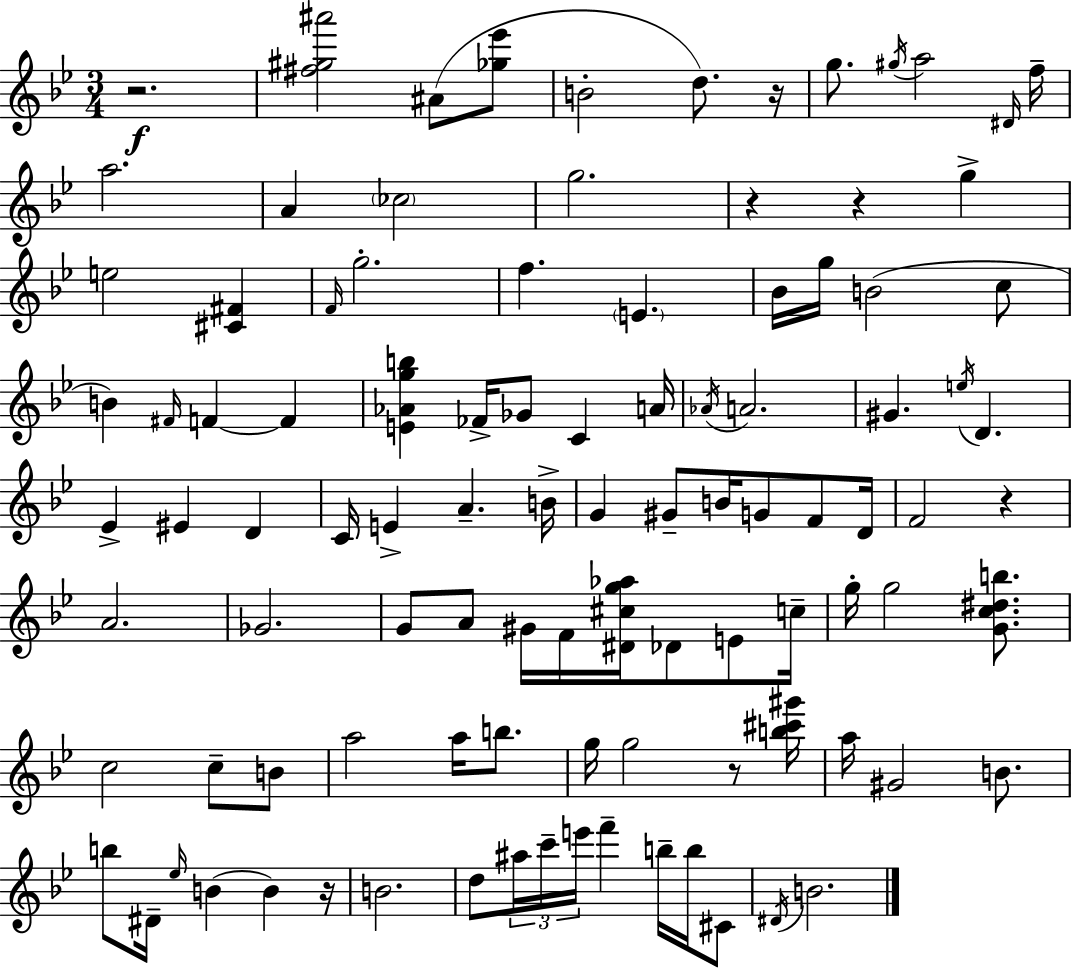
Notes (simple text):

R/h. [F#5,G#5,A#6]/h A#4/e [Gb5,Eb6]/e B4/h D5/e. R/s G5/e. {G#5/s} A5/h {D#4/s} F5/s A5/h. A4/q Cb5/h G5/h. R/q R/q G5/q E5/h [C#4,F#4]/q {F4/s} G5/h. F5/q. E4/q. Bb4/s G5/s B4/h C5/e B4/q {F#4/s} F4/q F4/q [E4,Ab4,G5,B5]/q Fb4/s Gb4/e C4/q A4/s {Ab4/s} A4/h. G#4/q. {E5/s} D4/q. Eb4/q E#4/q D4/q C4/s E4/q A4/q. B4/s G4/q G#4/e B4/s G4/e F4/e D4/s F4/h R/q A4/h. Gb4/h. G4/e A4/e G#4/s F4/s [D#4,C#5,G5,Ab5]/s Db4/e E4/e C5/s G5/s G5/h [G4,C5,D#5,B5]/e. C5/h C5/e B4/e A5/h A5/s B5/e. G5/s G5/h R/e [B5,C#6,G#6]/s A5/s G#4/h B4/e. B5/e D#4/s {Eb5/s} B4/q B4/q R/s B4/h. D5/e 3(A#5/s C6/s E6/s) F6/q B5/s B5/s C#4/e {D#4/s} B4/h.